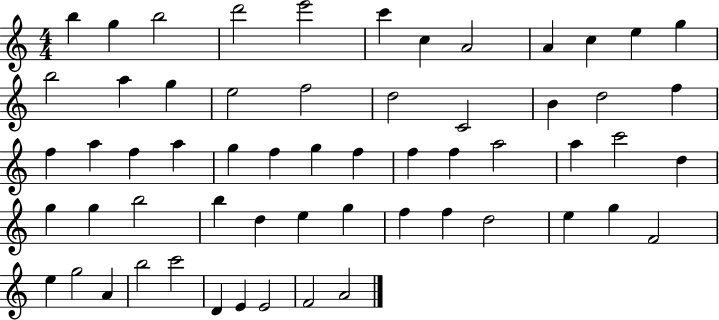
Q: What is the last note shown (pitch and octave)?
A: A4